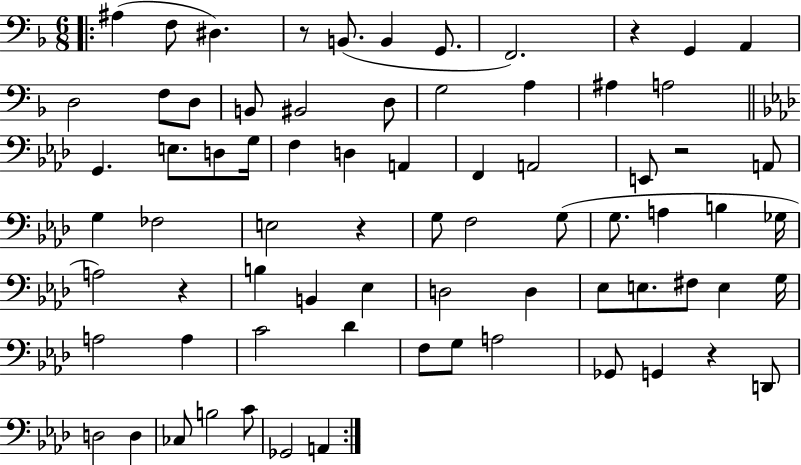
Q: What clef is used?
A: bass